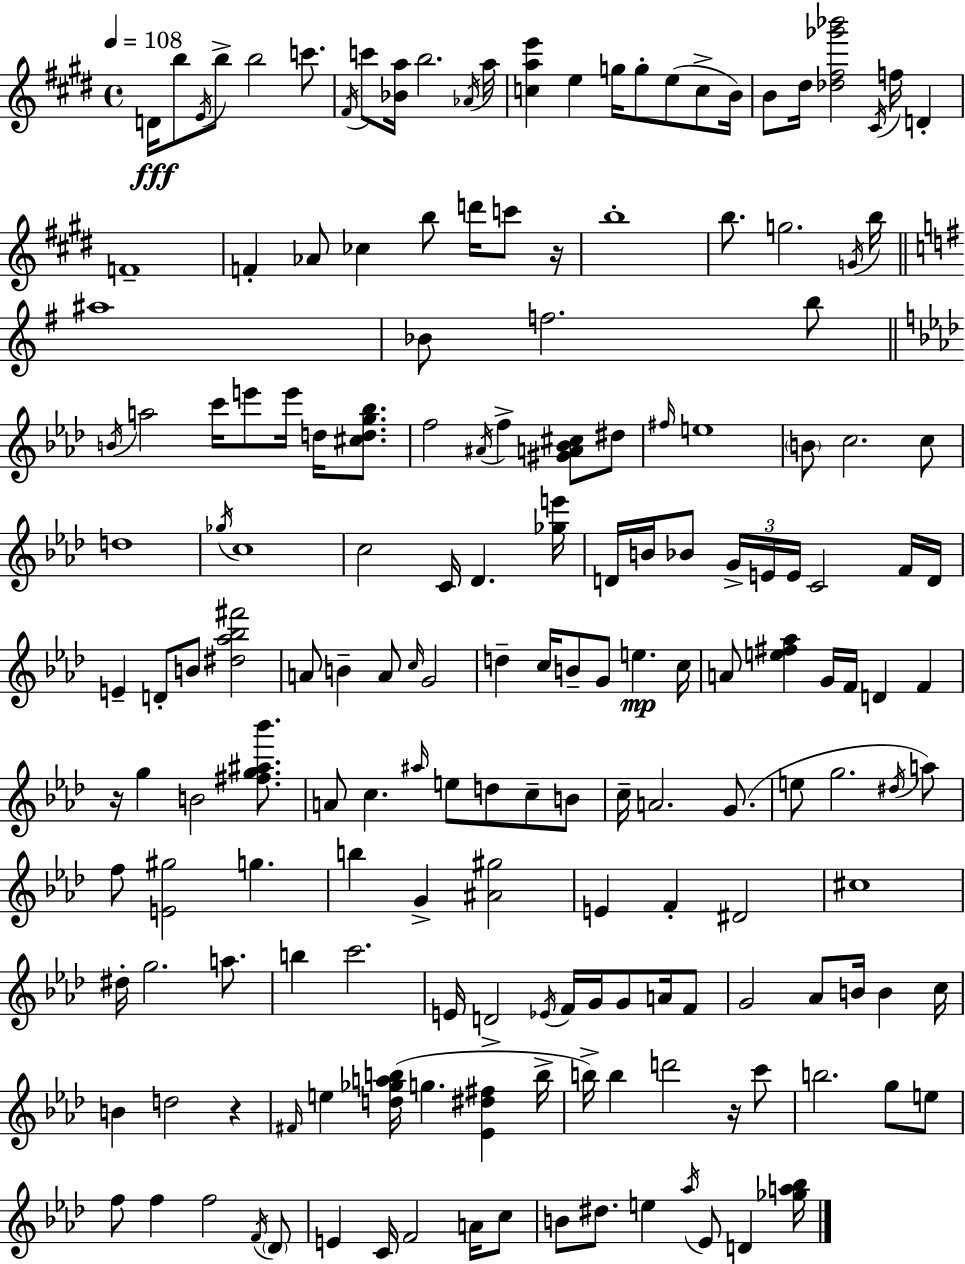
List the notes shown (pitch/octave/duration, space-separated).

D4/s B5/e {E4/s} B5/e B5/h C6/e. {F#4/s} C6/e [Bb4,A5]/s B5/h. {Ab4/s} A5/s [C5,A5,E6]/q E5/q G5/s G5/e E5/e C5/e B4/s B4/e D#5/s [Db5,F#5,Gb6,Bb6]/h {C#4/s} F5/s D4/q F4/w F4/q Ab4/e Cb5/q B5/e D6/s C6/e R/s B5/w B5/e. G5/h. {G4/s} B5/s A#5/w Bb4/e F5/h. B5/e {B4/s} A5/h C6/s E6/e E6/s D5/s [C#5,D5,G5,Bb5]/e. F5/h {A#4/s} F5/q [G#4,A4,Bb4,C#5]/e D#5/e {F#5/s} E5/w B4/e C5/h. C5/e D5/w {Gb5/s} C5/w C5/h C4/s Db4/q. [Gb5,E6]/s D4/s B4/s Bb4/e 3(G4/s E4/s E4/s) C4/h F4/s D4/s E4/q D4/e B4/e [D#5,Ab5,Bb5,F#6]/h A4/e B4/q A4/e {C5/s} G4/h D5/q C5/s B4/e G4/e E5/q. C5/s A4/e [E5,F#5,Ab5]/q G4/s F4/s D4/q F4/q R/s G5/q B4/h [F#5,G5,A#5,Bb6]/e. A4/e C5/q. {A#5/s} E5/e D5/e C5/e B4/e C5/s A4/h. G4/e. E5/e G5/h. {D#5/s} A5/e F5/e [E4,G#5]/h G5/q. B5/q G4/q [A#4,G#5]/h E4/q F4/q D#4/h C#5/w D#5/s G5/h. A5/e. B5/q C6/h. E4/s D4/h {Eb4/s} F4/s G4/s G4/e A4/s F4/e G4/h Ab4/e B4/s B4/q C5/s B4/q D5/h R/q {F#4/s} E5/q [D5,Gb5,A5,B5]/s G5/q. [Eb4,D#5,F#5]/q B5/s B5/s B5/q D6/h R/s C6/e B5/h. G5/e E5/e F5/e F5/q F5/h {F4/s} Db4/e E4/q C4/s F4/h A4/s C5/e B4/e D#5/e. E5/q {Ab5/s} Eb4/e D4/q [Gb5,A5,Bb5]/s